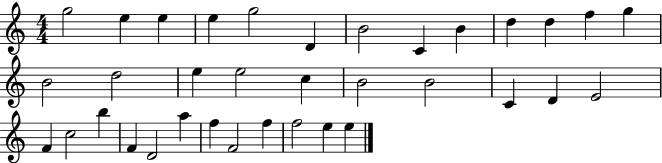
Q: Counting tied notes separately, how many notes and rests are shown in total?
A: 35